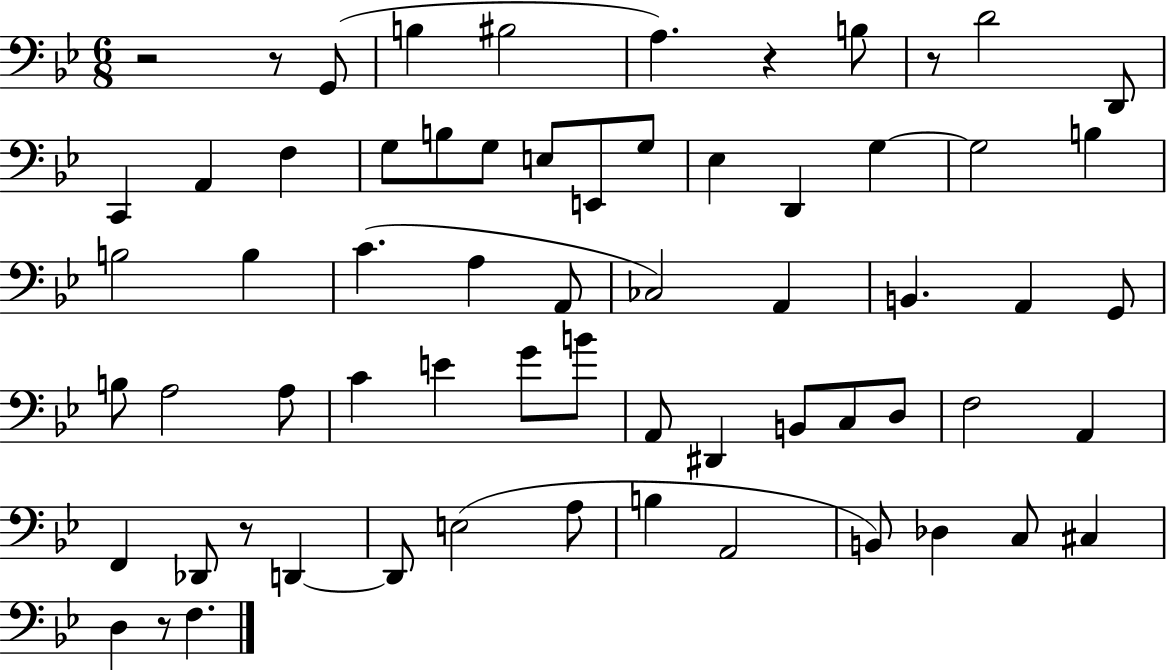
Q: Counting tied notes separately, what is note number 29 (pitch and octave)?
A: B2